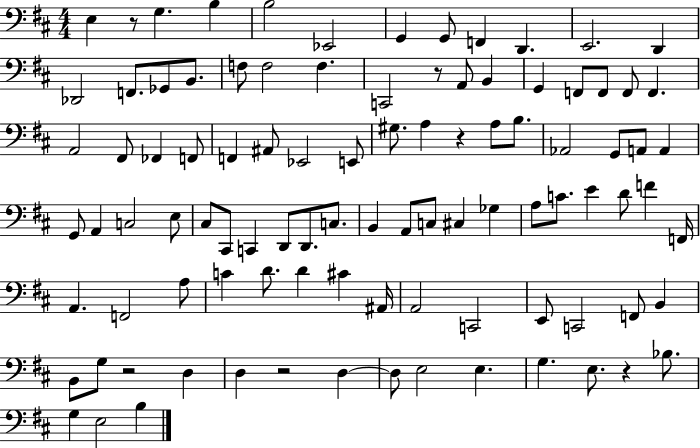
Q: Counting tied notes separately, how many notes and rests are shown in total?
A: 97